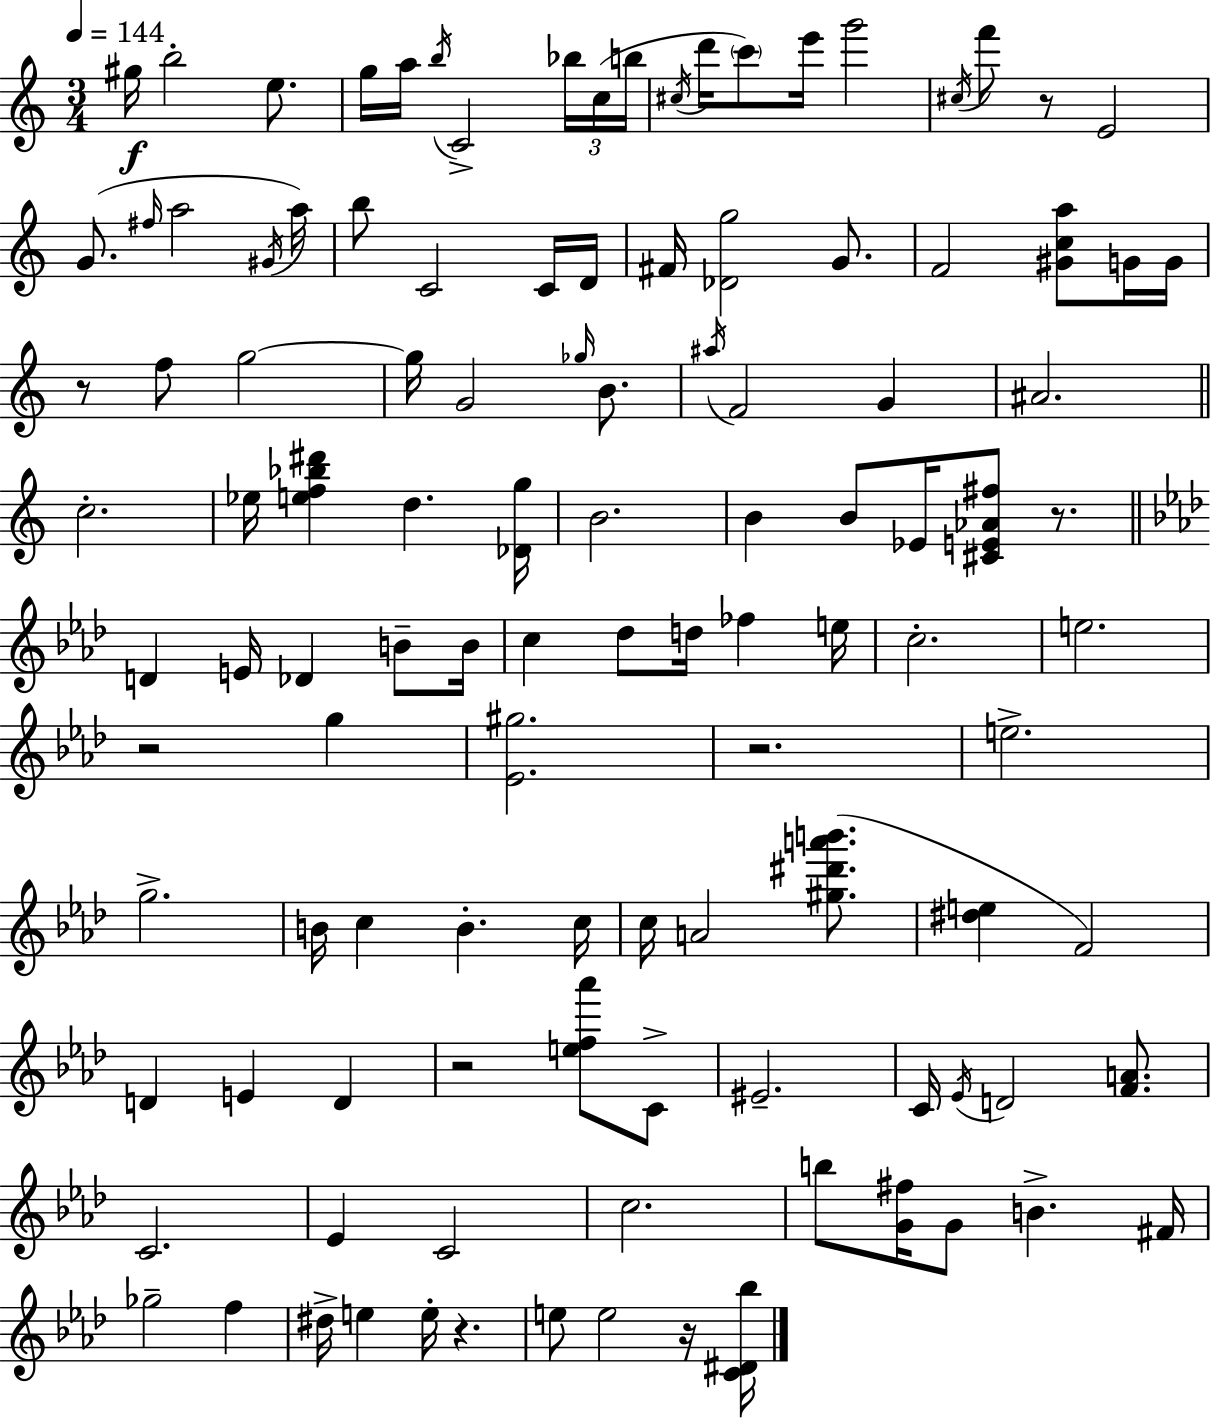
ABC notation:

X:1
T:
M:3/4
L:1/8
Q:1/4=144
K:Am
!f!^g/2 .b4 e3/2 | g/2 a/2 {/b/2} !accent!C4 (3_b/2 (c/2 =b/2 | {/^c/2} d'/2 =c') e'/2 g'4 | {/^c/2} f' z E4 |
(G3/2 {^f/2} a4 {/^G/2} a/2) | b C4 C/2 D/2 | ^F/2 [_Dg]4 G3/2 | F4 [^Gca] =G/2 =G/2 |
z f g4- | g/2 G4 {_g/2} B3/2 | {/^a/2} F4 G2 | ^A6 ||
K:C
.c6 | _e/2 [=ef_b^d']2 =d3 [_Dg]/2 | B6 | B2 B _E/2 [^C=E_A^f] z3/2 ||
K:Fm
=D2 =E/2 _D2 !tenuto!=B =B/2 | c2 d =d/2 _f2 =e/2 | .c6 | =e6 |
z4 g2 | [E^g]6 | z6 | !accent!=e6 |
!accent!g6 | =B/2 c2 .=B3 c/2 | c/2 =A4 ([^g^d'=a'=b']3/2 | [^d=e]2 F4) |
=D2 =E2 =D2 | z4 [=efa'] !accent!C | !tenuto!^E6 | C/2 {/E/2} =D4 [F=A]3/2 |
C6 | E2 C4 | c6 | =b [G^f]/2 G !accent!=B3 ^F/2 |
!tenuto!_g4 f2 | !accent!^d/2 =e2 .=e/2 z3 | =e =e4 z/2 [C^Db]/2 |]